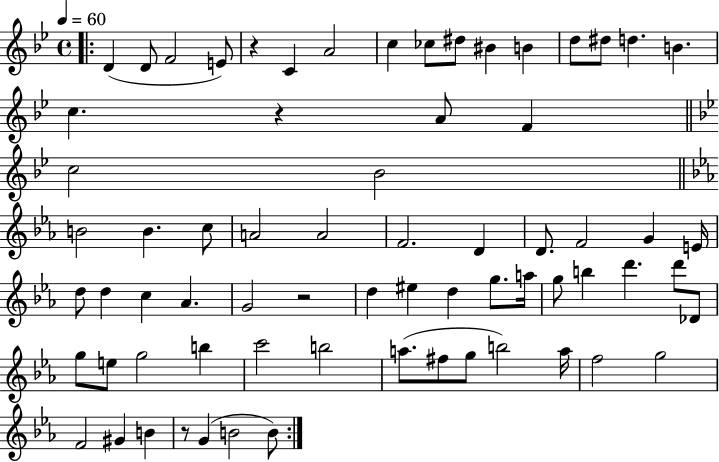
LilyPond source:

{
  \clef treble
  \time 4/4
  \defaultTimeSignature
  \key bes \major
  \tempo 4 = 60
  \repeat volta 2 { \bar ".|:" d'4( d'8 f'2 e'8) | r4 c'4 a'2 | c''4 ces''8 dis''8 bis'4 b'4 | d''8 dis''8 d''4. b'4. | \break c''4. r4 a'8 f'4 | \bar "||" \break \key g \minor c''2 bes'2 | \bar "||" \break \key ees \major b'2 b'4. c''8 | a'2 a'2 | f'2. d'4 | d'8. f'2 g'4 e'16 | \break d''8 d''4 c''4 aes'4. | g'2 r2 | d''4 eis''4 d''4 g''8. a''16 | g''8 b''4 d'''4. d'''8 des'8 | \break g''8 e''8 g''2 b''4 | c'''2 b''2 | a''8.( fis''8 g''8 b''2) a''16 | f''2 g''2 | \break f'2 gis'4 b'4 | r8 g'4( b'2 b'8) | }
}